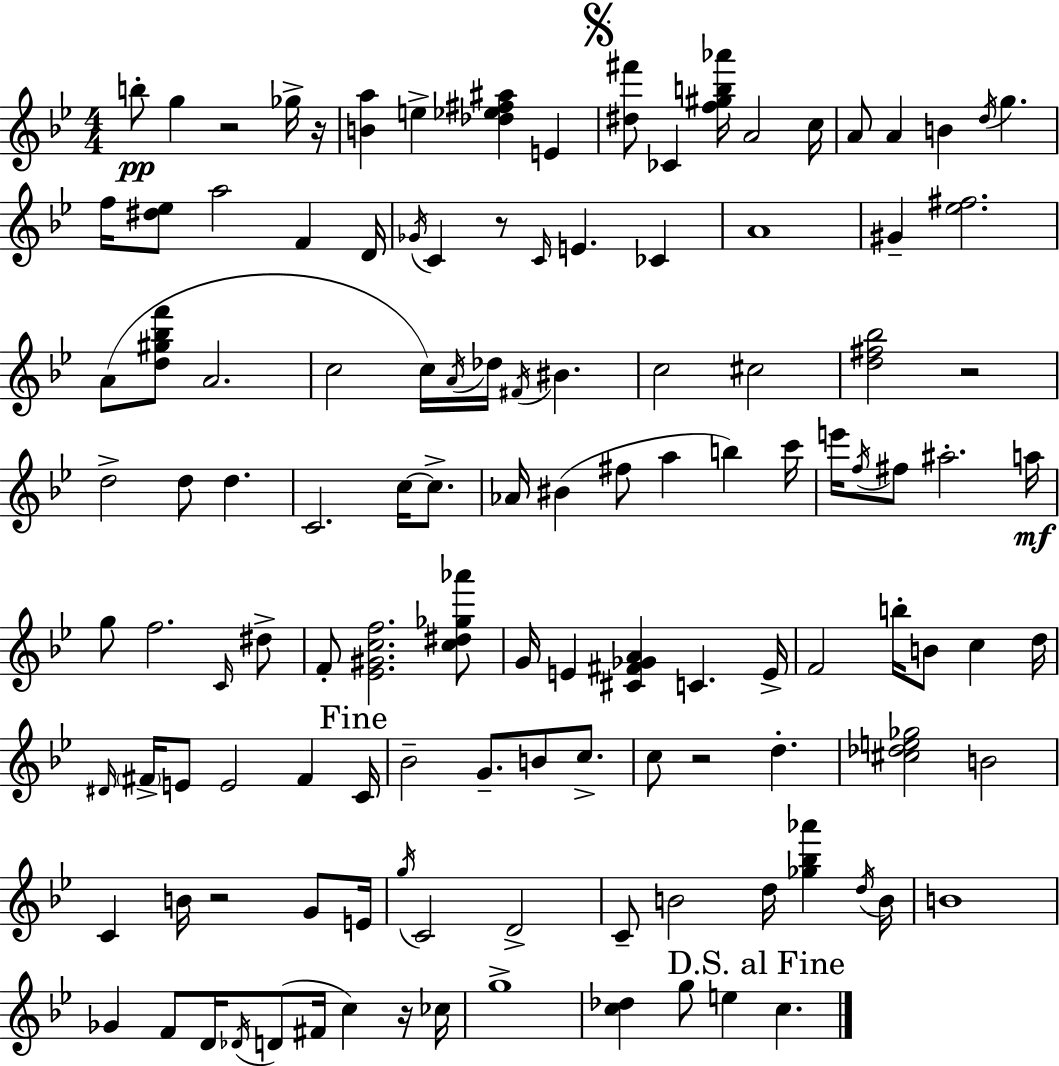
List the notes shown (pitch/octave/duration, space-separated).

B5/e G5/q R/h Gb5/s R/s [B4,A5]/q E5/q [Db5,Eb5,F#5,A#5]/q E4/q [D#5,F#6]/e Cb4/q [F5,G#5,B5,Ab6]/s A4/h C5/s A4/e A4/q B4/q {D5/s} G5/q. F5/s [D#5,Eb5]/e A5/h F4/q D4/s {Gb4/s} C4/q R/e {C4/s} E4/q. Cb4/q A4/w G#4/q [Eb5,F#5]/h. A4/e [D5,G#5,Bb5,F6]/e A4/h. C5/h C5/s {A4/s} Db5/s {F#4/s} B#4/q. C5/h C#5/h [D5,F#5,Bb5]/h R/h D5/h D5/e D5/q. C4/h. C5/s C5/e. Ab4/s B#4/q F#5/e A5/q B5/q C6/s E6/s {F5/s} F#5/e A#5/h. A5/s G5/e F5/h. {C4/s} D#5/e F4/e [Eb4,G#4,C5,F5]/h. [C5,D#5,Gb5,Ab6]/e G4/s E4/q [C#4,F#4,Gb4,A4]/q C4/q. E4/s F4/h B5/s B4/e C5/q D5/s {D#4/s} F#4/s E4/e E4/h F#4/q C4/s Bb4/h G4/e. B4/e C5/e. C5/e R/h D5/q. [C#5,Db5,E5,Gb5]/h B4/h C4/q B4/s R/h G4/e E4/s {G5/s} C4/h D4/h C4/e B4/h D5/s [Gb5,Bb5,Ab6]/q {D5/s} B4/s B4/w Gb4/q F4/e D4/s {Db4/s} D4/e F#4/s C5/q R/s Cb5/s G5/w [C5,Db5]/q G5/e E5/q C5/q.